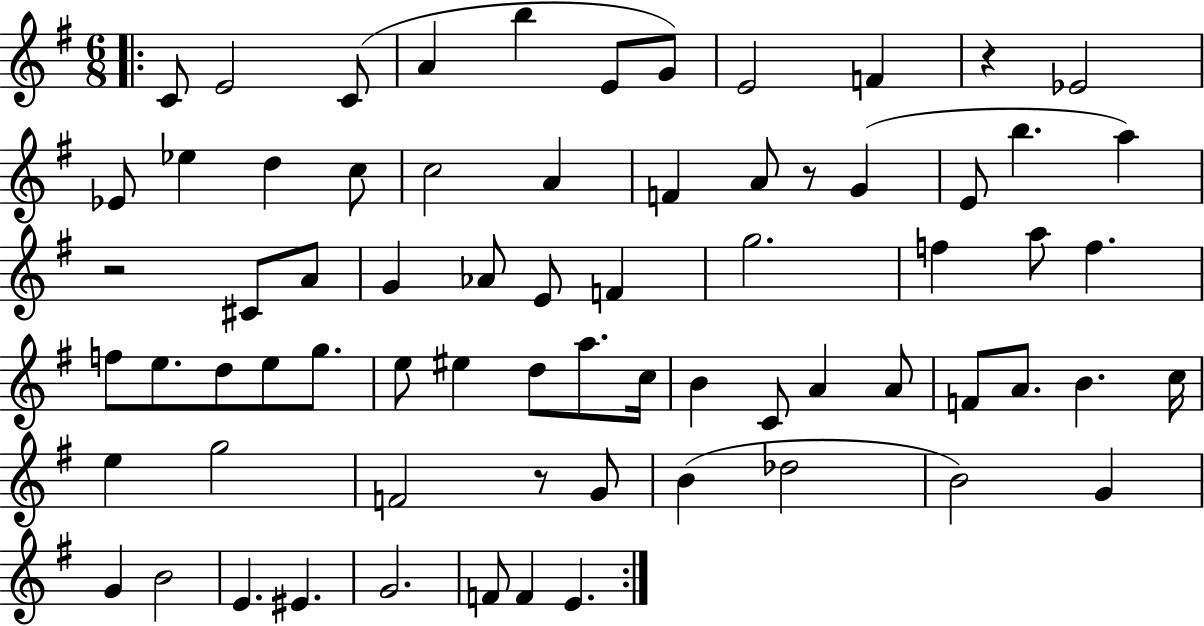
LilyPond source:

{
  \clef treble
  \numericTimeSignature
  \time 6/8
  \key g \major
  \repeat volta 2 { \bar ".|:" c'8 e'2 c'8( | a'4 b''4 e'8 g'8) | e'2 f'4 | r4 ees'2 | \break ees'8 ees''4 d''4 c''8 | c''2 a'4 | f'4 a'8 r8 g'4( | e'8 b''4. a''4) | \break r2 cis'8 a'8 | g'4 aes'8 e'8 f'4 | g''2. | f''4 a''8 f''4. | \break f''8 e''8. d''8 e''8 g''8. | e''8 eis''4 d''8 a''8. c''16 | b'4 c'8 a'4 a'8 | f'8 a'8. b'4. c''16 | \break e''4 g''2 | f'2 r8 g'8 | b'4( des''2 | b'2) g'4 | \break g'4 b'2 | e'4. eis'4. | g'2. | f'8 f'4 e'4. | \break }
}